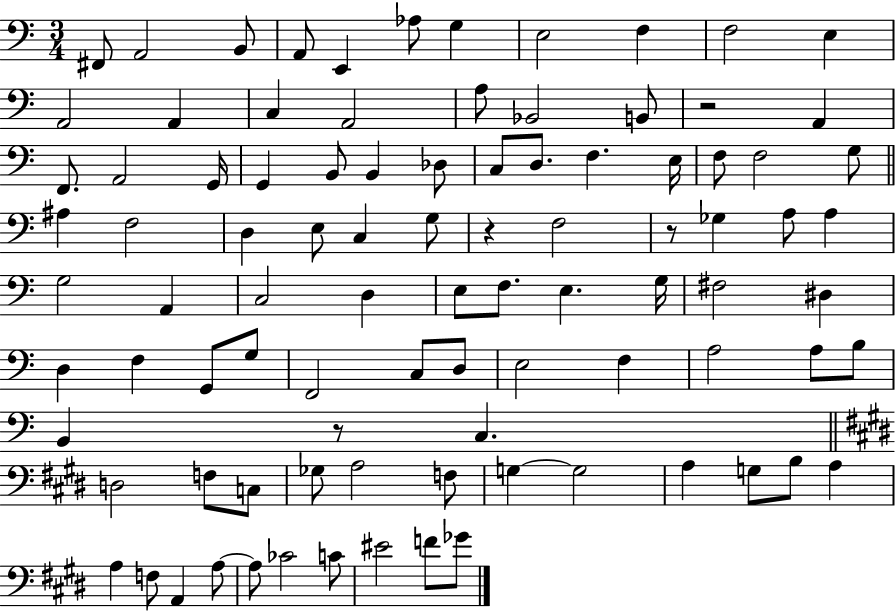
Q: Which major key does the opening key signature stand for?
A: C major